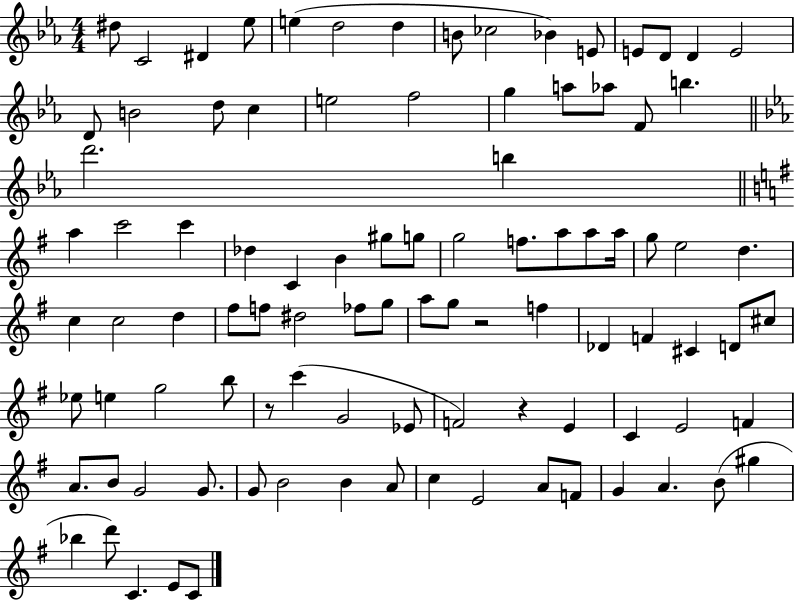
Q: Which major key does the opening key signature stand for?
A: Eb major